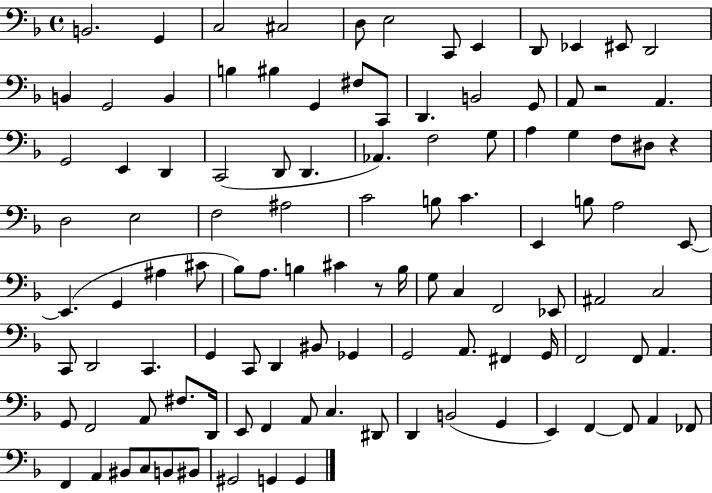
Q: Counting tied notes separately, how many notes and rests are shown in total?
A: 109